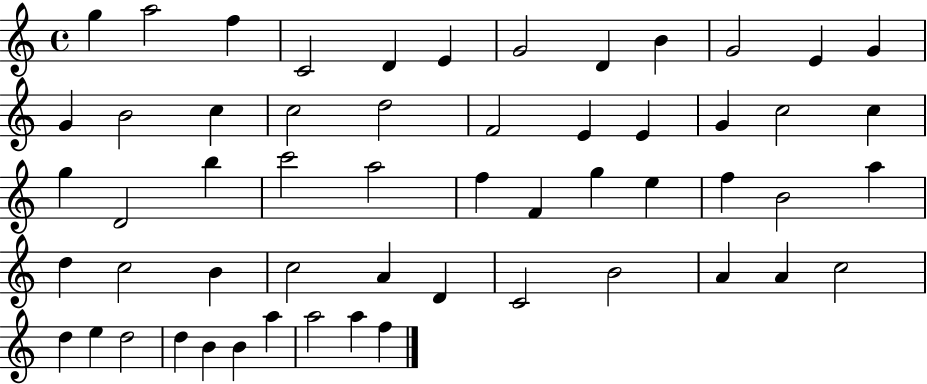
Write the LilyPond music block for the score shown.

{
  \clef treble
  \time 4/4
  \defaultTimeSignature
  \key c \major
  g''4 a''2 f''4 | c'2 d'4 e'4 | g'2 d'4 b'4 | g'2 e'4 g'4 | \break g'4 b'2 c''4 | c''2 d''2 | f'2 e'4 e'4 | g'4 c''2 c''4 | \break g''4 d'2 b''4 | c'''2 a''2 | f''4 f'4 g''4 e''4 | f''4 b'2 a''4 | \break d''4 c''2 b'4 | c''2 a'4 d'4 | c'2 b'2 | a'4 a'4 c''2 | \break d''4 e''4 d''2 | d''4 b'4 b'4 a''4 | a''2 a''4 f''4 | \bar "|."
}